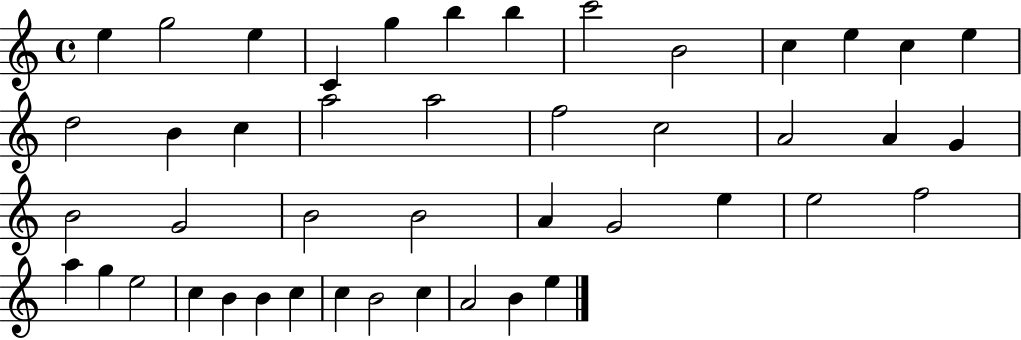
E5/q G5/h E5/q C4/q G5/q B5/q B5/q C6/h B4/h C5/q E5/q C5/q E5/q D5/h B4/q C5/q A5/h A5/h F5/h C5/h A4/h A4/q G4/q B4/h G4/h B4/h B4/h A4/q G4/h E5/q E5/h F5/h A5/q G5/q E5/h C5/q B4/q B4/q C5/q C5/q B4/h C5/q A4/h B4/q E5/q